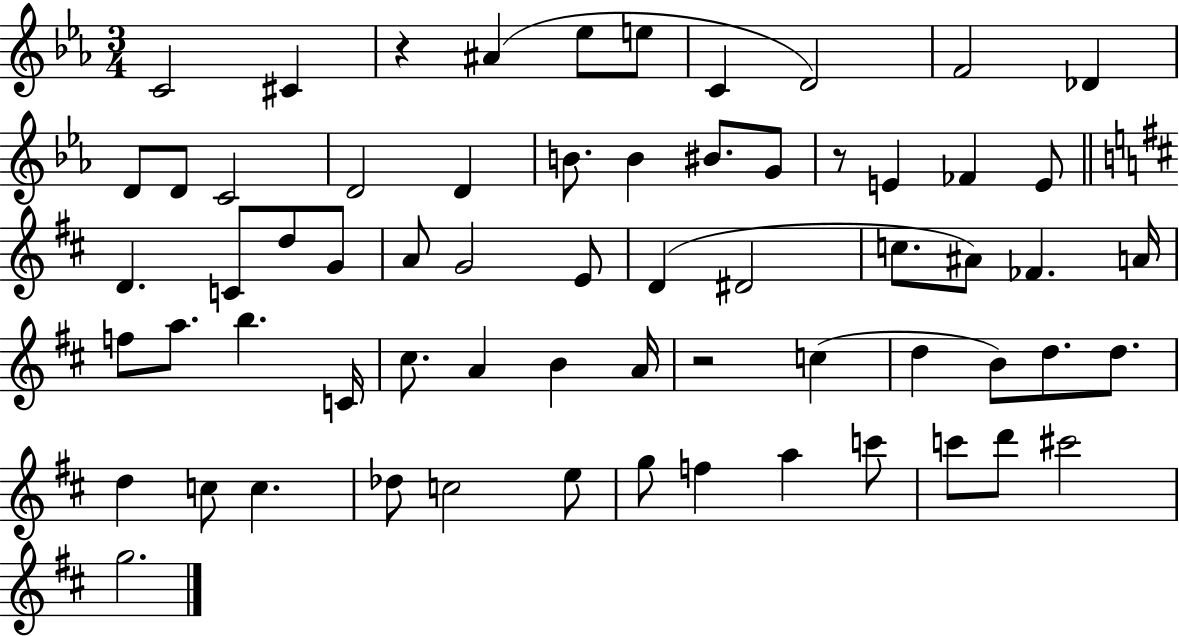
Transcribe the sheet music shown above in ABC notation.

X:1
T:
M:3/4
L:1/8
K:Eb
C4 ^C2 | z2 (^A2 e =e | C2 D4) | F4 _D2 |
D D C4 | D4 D2 | =B3/2 =B2 ^B3/2 G | z =E2 _F2 =E ||
K:D
D3 =C d G | A G4 E | (D2 ^D4 | =c3/2 ^A) _F3 =A/2 |
=f a3/2 b3 =C/2 | c3/2 A2 B2 A/2 | z4 (=c2 | d2 B) d3/2 d3/2 |
d2 =c =c3 | _d =c4 e | g =f2 a2 =c' | =c' d' ^c'4 |
g6 |]